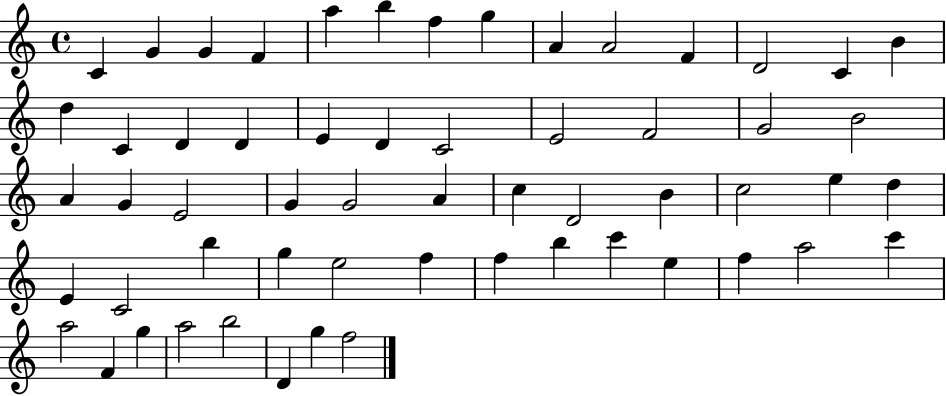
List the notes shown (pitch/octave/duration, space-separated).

C4/q G4/q G4/q F4/q A5/q B5/q F5/q G5/q A4/q A4/h F4/q D4/h C4/q B4/q D5/q C4/q D4/q D4/q E4/q D4/q C4/h E4/h F4/h G4/h B4/h A4/q G4/q E4/h G4/q G4/h A4/q C5/q D4/h B4/q C5/h E5/q D5/q E4/q C4/h B5/q G5/q E5/h F5/q F5/q B5/q C6/q E5/q F5/q A5/h C6/q A5/h F4/q G5/q A5/h B5/h D4/q G5/q F5/h